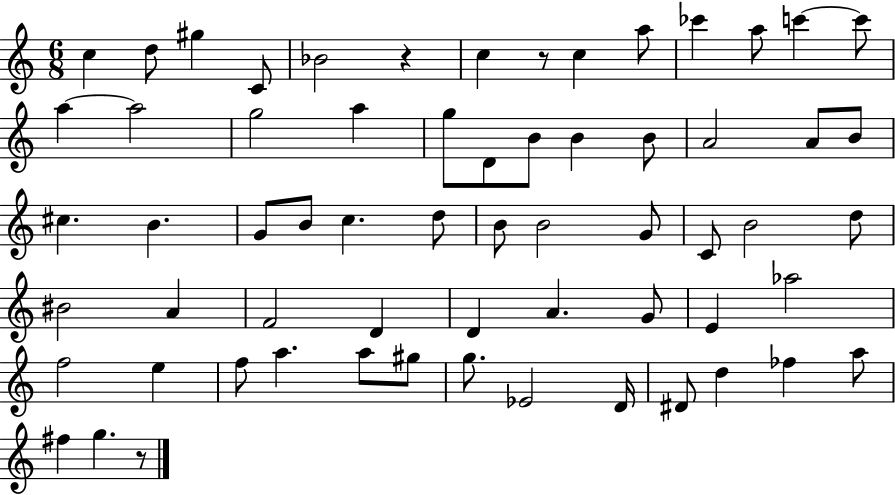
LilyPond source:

{
  \clef treble
  \numericTimeSignature
  \time 6/8
  \key c \major
  c''4 d''8 gis''4 c'8 | bes'2 r4 | c''4 r8 c''4 a''8 | ces'''4 a''8 c'''4~ c'''8 | \break a''4~ a''2 | g''2 a''4 | g''8 d'8 b'8 b'4 b'8 | a'2 a'8 b'8 | \break cis''4. b'4. | g'8 b'8 c''4. d''8 | b'8 b'2 g'8 | c'8 b'2 d''8 | \break bis'2 a'4 | f'2 d'4 | d'4 a'4. g'8 | e'4 aes''2 | \break f''2 e''4 | f''8 a''4. a''8 gis''8 | g''8. ees'2 d'16 | dis'8 d''4 fes''4 a''8 | \break fis''4 g''4. r8 | \bar "|."
}